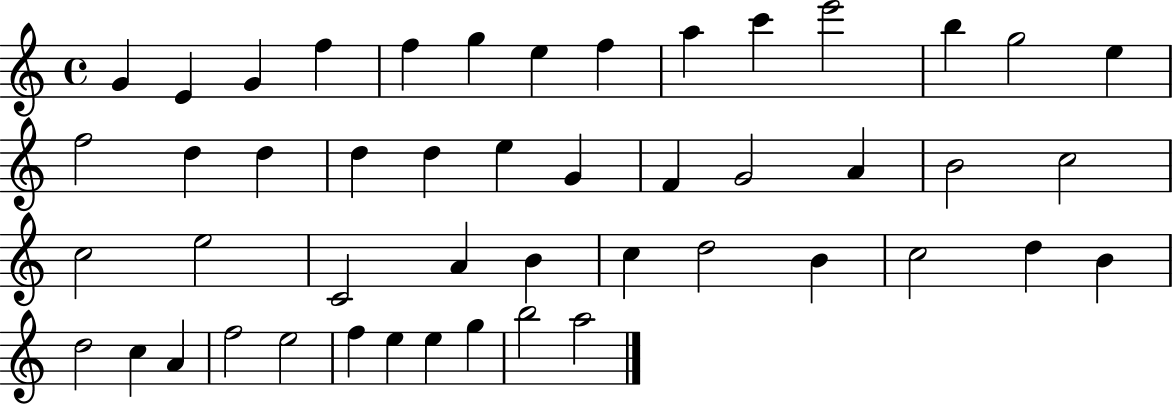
{
  \clef treble
  \time 4/4
  \defaultTimeSignature
  \key c \major
  g'4 e'4 g'4 f''4 | f''4 g''4 e''4 f''4 | a''4 c'''4 e'''2 | b''4 g''2 e''4 | \break f''2 d''4 d''4 | d''4 d''4 e''4 g'4 | f'4 g'2 a'4 | b'2 c''2 | \break c''2 e''2 | c'2 a'4 b'4 | c''4 d''2 b'4 | c''2 d''4 b'4 | \break d''2 c''4 a'4 | f''2 e''2 | f''4 e''4 e''4 g''4 | b''2 a''2 | \break \bar "|."
}